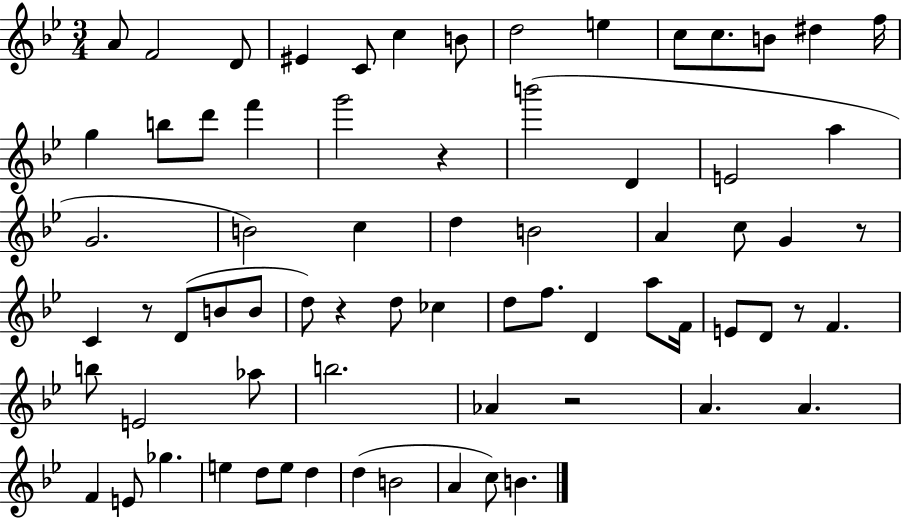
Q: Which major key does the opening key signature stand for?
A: Bb major